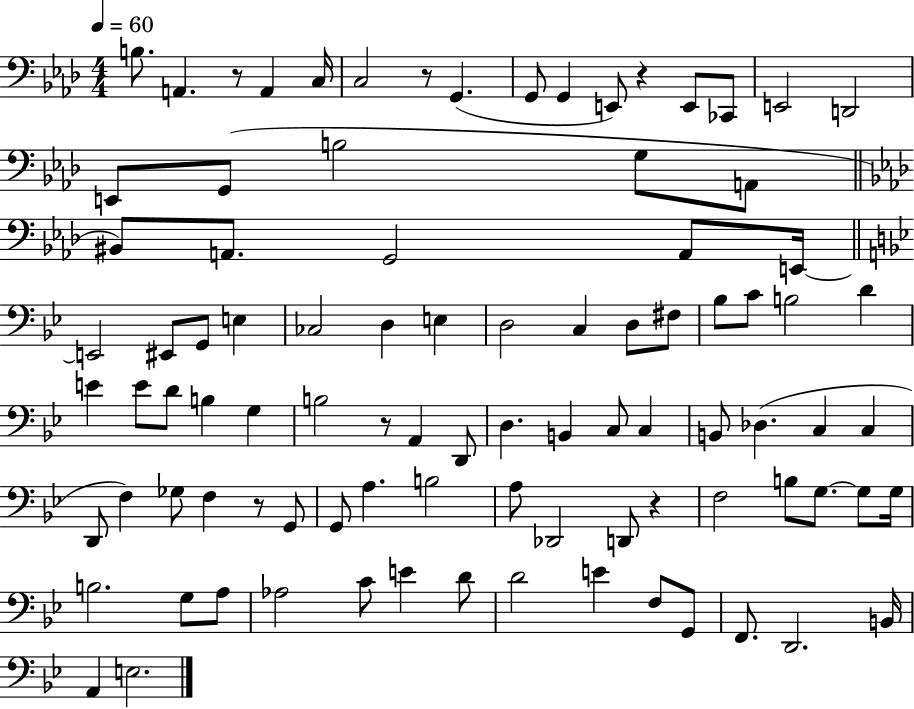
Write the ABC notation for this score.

X:1
T:
M:4/4
L:1/8
Q:1/4=60
K:Ab clef=bass
=B,3/2 =A,,3 z =A,,2 C,/2 | C,4 z (G,,3 | G,, G,,2 =E,,) z2 =E,, _C,, | =E,,4 =D,,4 |
=E,, (G,, =B,4 G, =A,, ||
K:Fm clef=bass
^B,,) =A,,3/2 G,,4 =A,, =E,,/2- ||
K:Gm clef=bass
=E,,4 ^E,, G,, =E,2 | _C,4 D,2 =E,2 | D,4 C,2 D, ^F, | B, C =B,4 D2 |
=E2 =E D =B,2 G,2 | =B,4 z A,,2 D,, | D,3 =B,,2 C, C,2 | =B,, (_D,3 C,2 C,2 |
D,, F,2) _G, F,2 z =G,, | G,, A,3 =B,4 | A, _D,,4 =D,, z2 | F,4 =B, G,3/2- G, G,/2 |
=B,6 G, A, | _A,4 C =E2 D | D4 =E2 F, G,, | F,,3/2 D,,6 =B,,/2 |
A,,2 =E,6 |]